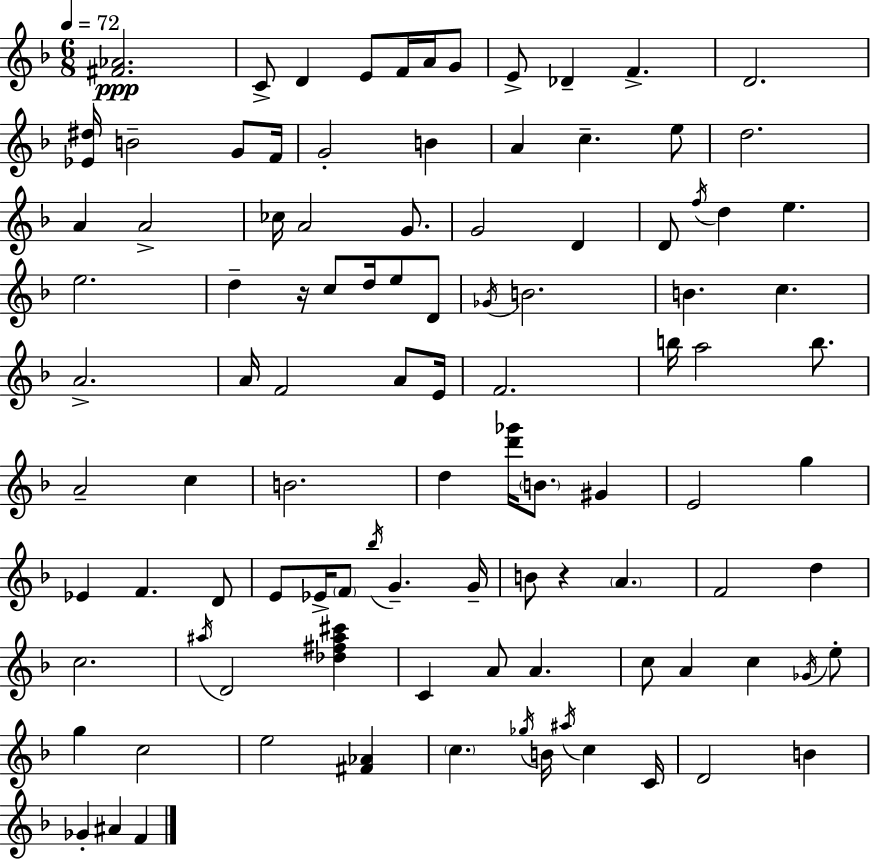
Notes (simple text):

[F#4,Ab4]/h. C4/e D4/q E4/e F4/s A4/s G4/e E4/e Db4/q F4/q. D4/h. [Eb4,D#5]/s B4/h G4/e F4/s G4/h B4/q A4/q C5/q. E5/e D5/h. A4/q A4/h Cb5/s A4/h G4/e. G4/h D4/q D4/e {F5/s} D5/q E5/q. E5/h. D5/q R/s C5/e D5/s E5/e D4/e {Gb4/s} B4/h. B4/q. C5/q. A4/h. A4/s F4/h A4/e E4/s F4/h. B5/s A5/h B5/e. A4/h C5/q B4/h. D5/q [D6,Gb6]/s B4/e. G#4/q E4/h G5/q Eb4/q F4/q. D4/e E4/e Eb4/s F4/e {Bb5/s} G4/q. G4/s B4/e R/q A4/q. F4/h D5/q C5/h. {A#5/s} D4/h [Db5,F#5,A#5,C#6]/q C4/q A4/e A4/q. C5/e A4/q C5/q {Gb4/s} E5/e G5/q C5/h E5/h [F#4,Ab4]/q C5/q. {Gb5/s} B4/s {A#5/s} C5/q C4/s D4/h B4/q Gb4/q A#4/q F4/q